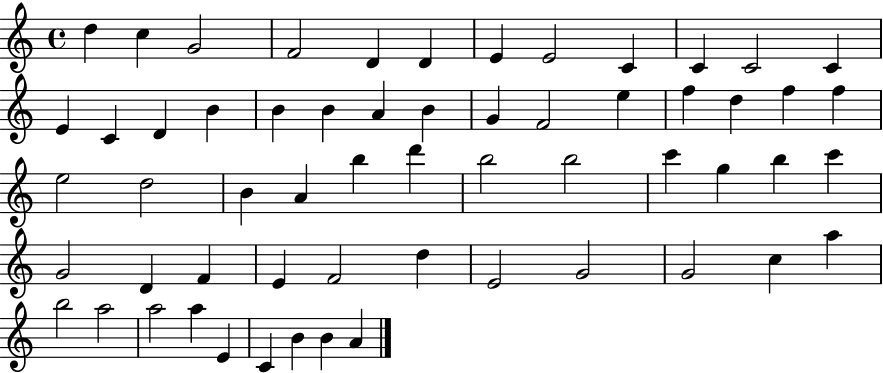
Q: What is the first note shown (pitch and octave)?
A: D5